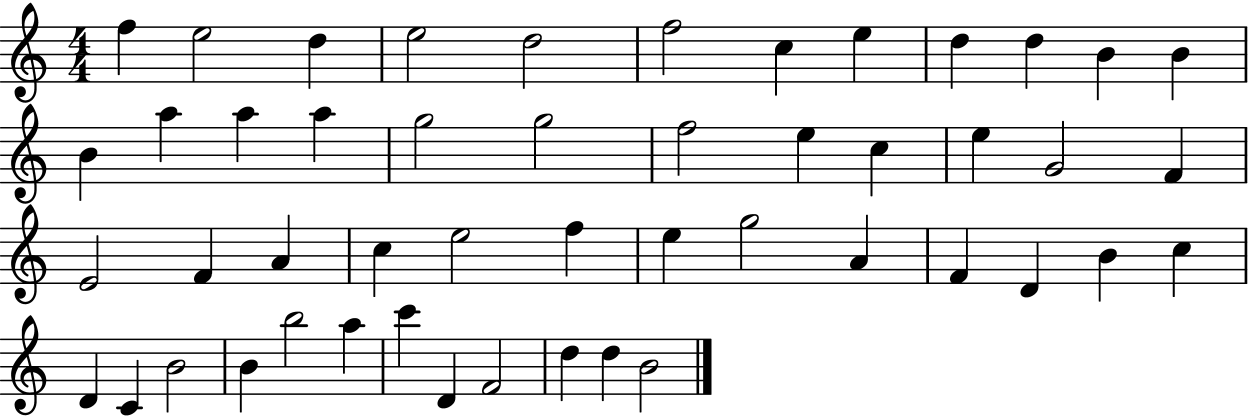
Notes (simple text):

F5/q E5/h D5/q E5/h D5/h F5/h C5/q E5/q D5/q D5/q B4/q B4/q B4/q A5/q A5/q A5/q G5/h G5/h F5/h E5/q C5/q E5/q G4/h F4/q E4/h F4/q A4/q C5/q E5/h F5/q E5/q G5/h A4/q F4/q D4/q B4/q C5/q D4/q C4/q B4/h B4/q B5/h A5/q C6/q D4/q F4/h D5/q D5/q B4/h